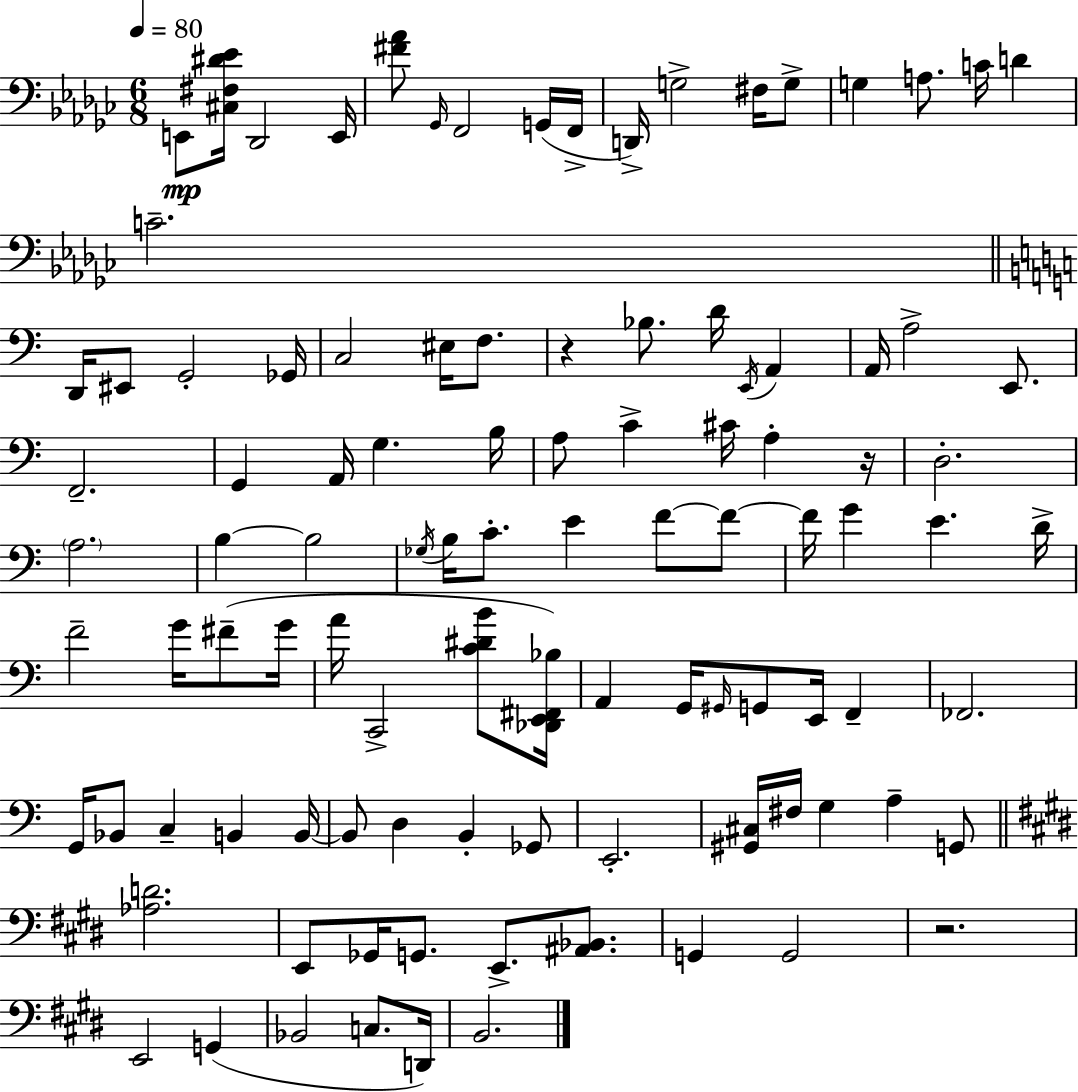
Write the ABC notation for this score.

X:1
T:
M:6/8
L:1/8
Q:1/4=80
K:Ebm clef=bass
!mp!=E,, [^C,^F,^D_E]/2 _D,,4 =E,,/2 | [^FA] {G,,/2} =F,,4 (=G,,/2 !accent!=F,,/2 | !accent!=D,,/2) !accent!=G,4 ^F,/2 !accent!=G, | =G,2 =A,3/2 =C/2 =D2 |
!tenuto!=C6 ||
K:C clef=bass
D,,/2 ^E,, .G,,4 _G,,/2 | C,4 ^E,/2 F,3/2 | z2 _B,3/2 D/2 {/E,,/2} A,,2 | A,,/2 !accent!A,4 E,,3/2 |
!tenuto!F,,6 | G,,2 A,,/2 G,3 B,/2 | A, !accent!C2 ^C/2 .A,2 z/2 | .D,6 |
A,6 | B,2- B,4 | {/_G,/2} B,/2 .C3/2 E2 F- F- | F/2 G2 E3 !accent!D/2 |
!tenuto!F4 G/2 (!tenuto!^F G/2 | A/2 !accent!C,,4 [C^DB] [_D,,E,,^F,,_B,]/2) | A,,2 G,,/2 {^G,,/2} =G,, E,,/2 !tenuto!F,,2 | _F,,6 |
G,,/2 _B,, !tenuto!C,2 =B,,2 =B,,/2- | B,, D,2 .B,,2 _G,, | .E,,6 | [^G,,^C,]/2 ^F,/2 =G,2 !tenuto!A,2 =G,, ||
K:E clef=bass
[_A,=D]6 | E,, _G,,/2 =G,,3/2 !accent!E,,3/2 [^A,,_B,,]3/2 | =G,,2 =G,,4 | z6 |
E,,4 (=G,,2 | _B,,4 =C,3/2 =D,,/2) | B,,6 |]